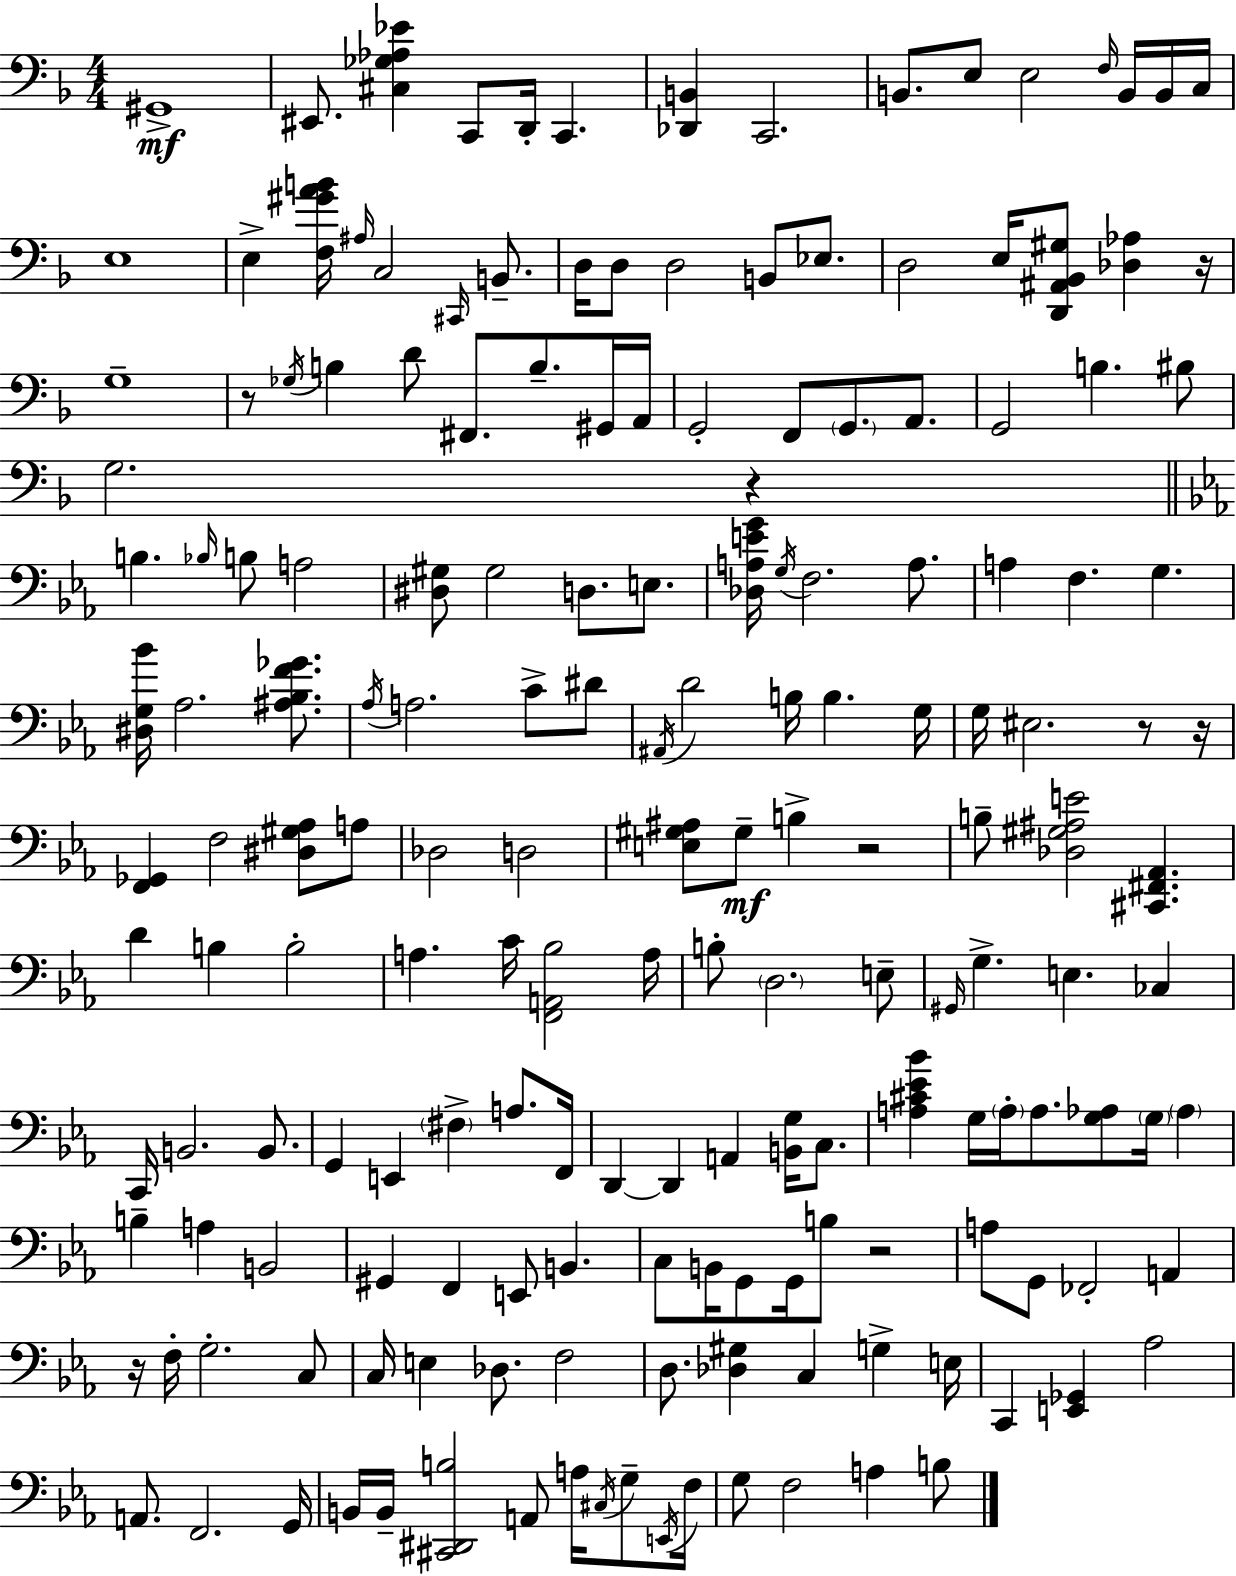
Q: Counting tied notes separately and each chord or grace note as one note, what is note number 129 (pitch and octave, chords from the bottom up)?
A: B2